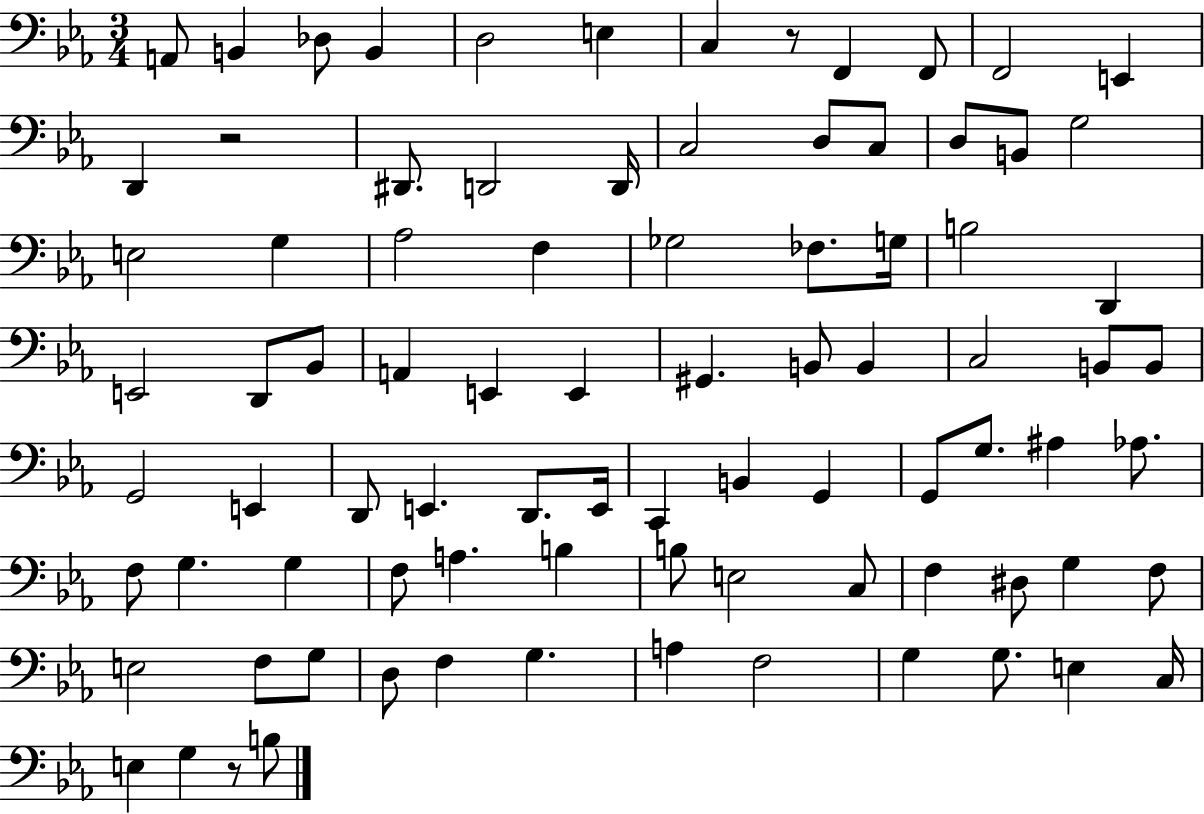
{
  \clef bass
  \numericTimeSignature
  \time 3/4
  \key ees \major
  a,8 b,4 des8 b,4 | d2 e4 | c4 r8 f,4 f,8 | f,2 e,4 | \break d,4 r2 | dis,8. d,2 d,16 | c2 d8 c8 | d8 b,8 g2 | \break e2 g4 | aes2 f4 | ges2 fes8. g16 | b2 d,4 | \break e,2 d,8 bes,8 | a,4 e,4 e,4 | gis,4. b,8 b,4 | c2 b,8 b,8 | \break g,2 e,4 | d,8 e,4. d,8. e,16 | c,4 b,4 g,4 | g,8 g8. ais4 aes8. | \break f8 g4. g4 | f8 a4. b4 | b8 e2 c8 | f4 dis8 g4 f8 | \break e2 f8 g8 | d8 f4 g4. | a4 f2 | g4 g8. e4 c16 | \break e4 g4 r8 b8 | \bar "|."
}